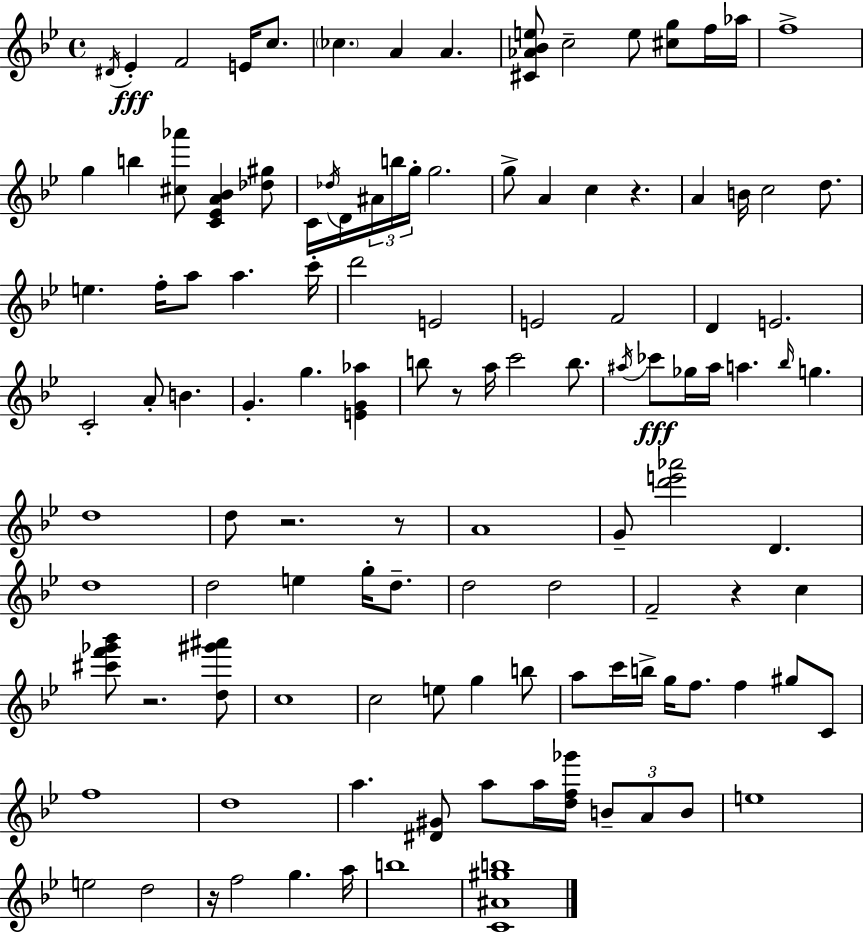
{
  \clef treble
  \time 4/4
  \defaultTimeSignature
  \key bes \major
  \acciaccatura { dis'16 }\fff ees'4-. f'2 e'16 c''8. | \parenthesize ces''4. a'4 a'4. | <cis' aes' bes' e''>8 c''2-- e''8 <cis'' g''>8 f''16 aes''16 | f''1-> | \break g''4 b''4 <cis'' aes'''>8 <c' ees' a' bes'>4 <des'' gis''>8 | c'16 \acciaccatura { des''16 } d'16 \tuplet 3/2 { ais'16 b''16 g''16-. } g''2. | g''8-> a'4 c''4 r4. | a'4 b'16 c''2 d''8. | \break e''4. f''16-. a''8 a''4. c'''16-. | d'''2 e'2 | e'2 f'2 | d'4 e'2. | \break c'2-. a'8-. b'4. | g'4.-. g''4. <e' g' aes''>4 | b''8 r8 a''16 c'''2 b''8. | \acciaccatura { ais''16 } ces'''8\fff ges''16 ais''16 a''4. \grace { bes''16 } g''4. | \break d''1 | d''8 r2. r8 | a'1 | g'8-- <d''' e''' aes'''>2 d'4. | \break d''1 | d''2 e''4 g''16-. d''8.-- | d''2 d''2 | f'2-- r4 c''4 | \break <cis''' f''' ges''' bes'''>8 r2. <d'' gis''' ais'''>8 | c''1 | c''2 e''8 g''4 b''8 | a''8 c'''16 b''16-> g''16 f''8. f''4 gis''8 c'8 | \break f''1 | d''1 | a''4. <dis' gis'>8 a''8 a''16 <d'' f'' ges'''>16 \tuplet 3/2 { b'8-- a'8 b'8 } | e''1 | \break e''2 d''2 | r16 f''2 g''4. a''16 | b''1 | <c' ais' gis'' b''>1 | \break \bar "|."
}